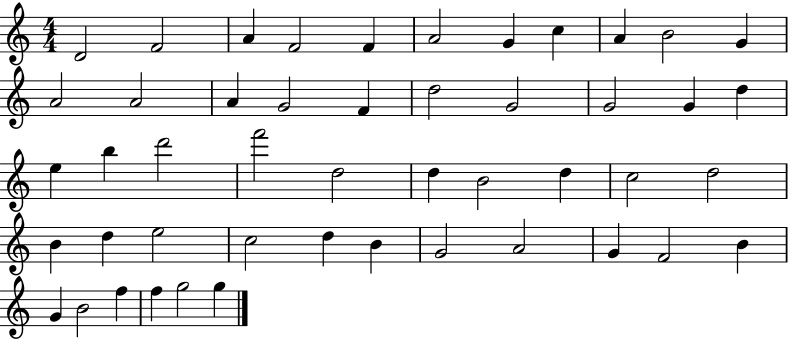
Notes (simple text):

D4/h F4/h A4/q F4/h F4/q A4/h G4/q C5/q A4/q B4/h G4/q A4/h A4/h A4/q G4/h F4/q D5/h G4/h G4/h G4/q D5/q E5/q B5/q D6/h F6/h D5/h D5/q B4/h D5/q C5/h D5/h B4/q D5/q E5/h C5/h D5/q B4/q G4/h A4/h G4/q F4/h B4/q G4/q B4/h F5/q F5/q G5/h G5/q